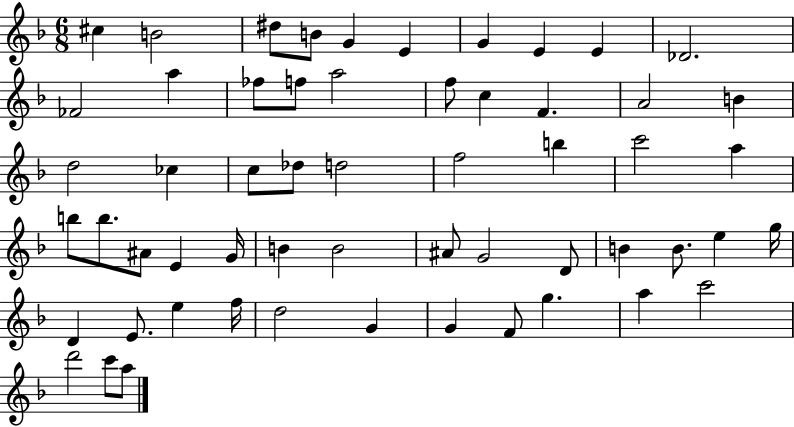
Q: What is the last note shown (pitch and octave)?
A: A5